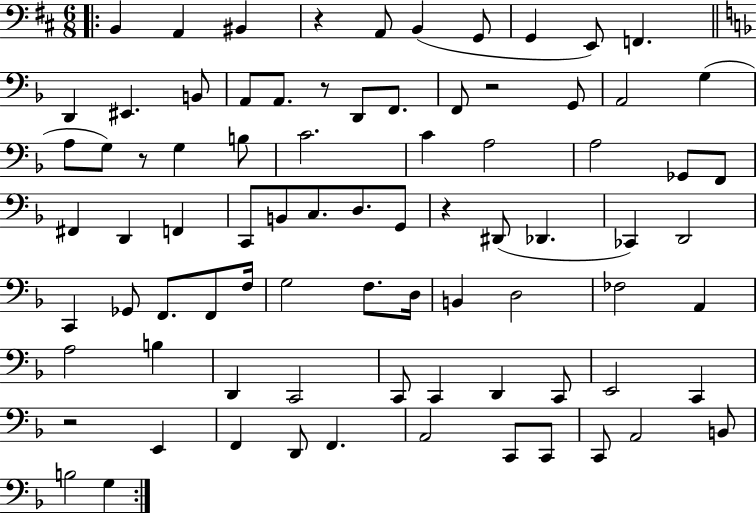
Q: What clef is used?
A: bass